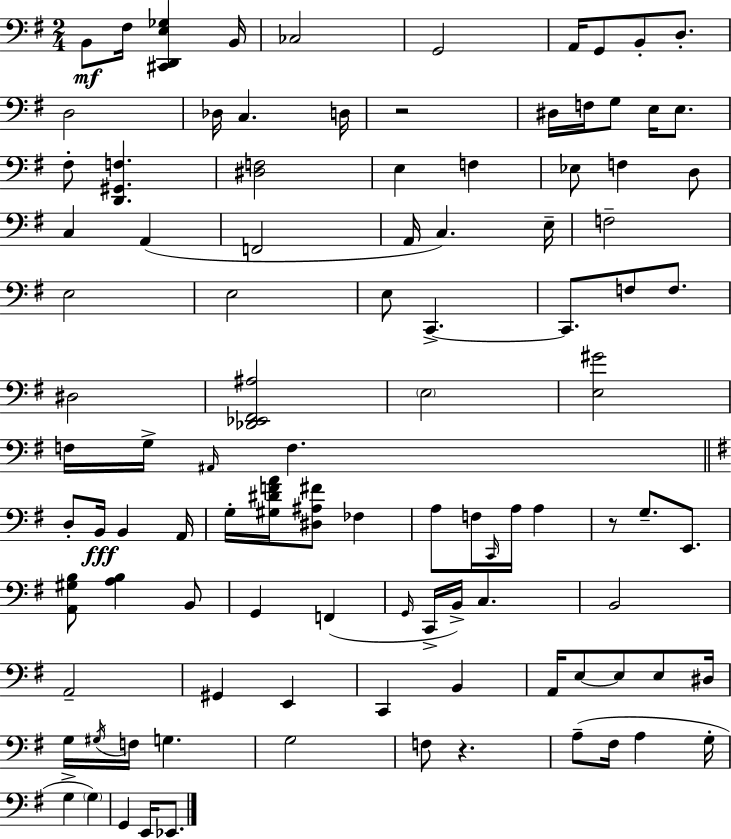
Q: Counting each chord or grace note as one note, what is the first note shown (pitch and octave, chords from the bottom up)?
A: B2